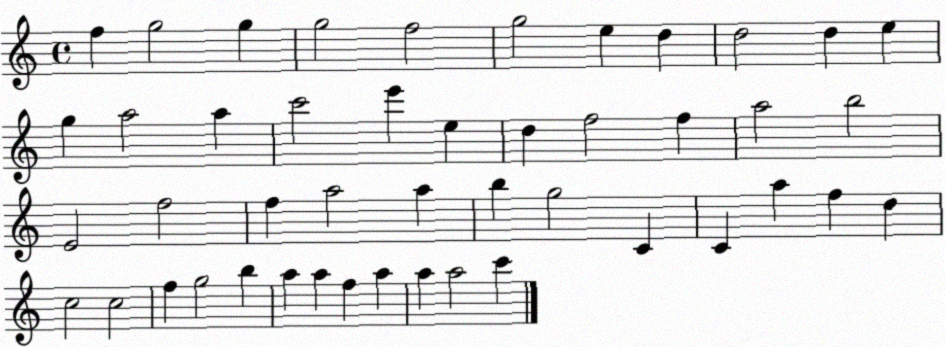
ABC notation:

X:1
T:
M:C
L:1/8
K:C
f2 g4 g2 | g4 f4 | g4 e2 d2 | d4 d2 e2 |
g2 a4 a2 | c'4 e'2 e2 | d2 f4 f2 | a4 b4 |
E4 f4 | f2 a4 a2 | b2 g4 C2 | C2 a2 f2 d2 |
c4 c4 | f2 g4 b2 | a2 a2 f2 a2 | a2 a4 c'2 |]